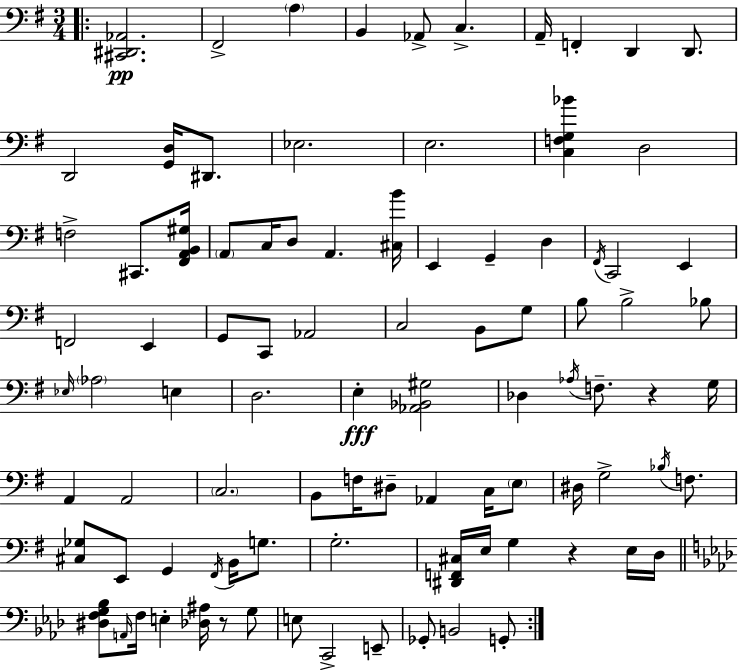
{
  \clef bass
  \numericTimeSignature
  \time 3/4
  \key g \major
  \repeat volta 2 { \bar ".|:" <cis, dis, aes,>2.\pp | fis,2-> \parenthesize a4 | b,4 aes,8-> c4.-> | a,16-- f,4-. d,4 d,8. | \break d,2 <g, d>16 dis,8. | ees2. | e2. | <c f g bes'>4 d2 | \break f2-> cis,8. <fis, a, b, gis>16 | \parenthesize a,8 c16 d8 a,4. <cis b'>16 | e,4 g,4-- d4 | \acciaccatura { fis,16 } c,2 e,4 | \break f,2 e,4 | g,8 c,8 aes,2 | c2 b,8 g8 | b8 b2-> bes8 | \break \grace { ees16 } \parenthesize aes2 e4 | d2. | e4-.\fff <aes, bes, gis>2 | des4 \acciaccatura { aes16 } f8.-- r4 g16 | \break a,4 a,2 | \parenthesize c2. | b,8 f16 dis8-- aes,4 c16 \parenthesize e8 | dis16 g2-> \acciaccatura { bes16 } f8. | \break <cis ges>8 e,8 g,4 \acciaccatura { fis,16 } b,16 g8. | g2.-. | <dis, f, cis>16 e16 g4 r4 e16 d16 | \bar "||" \break \key aes \major <dis f g bes>8 \grace { a,16 } f16 e4-. <des ais>16 r8 g8 | e8 c,2-> e,8-- | ges,8-. b,2 g,8-. | }
}